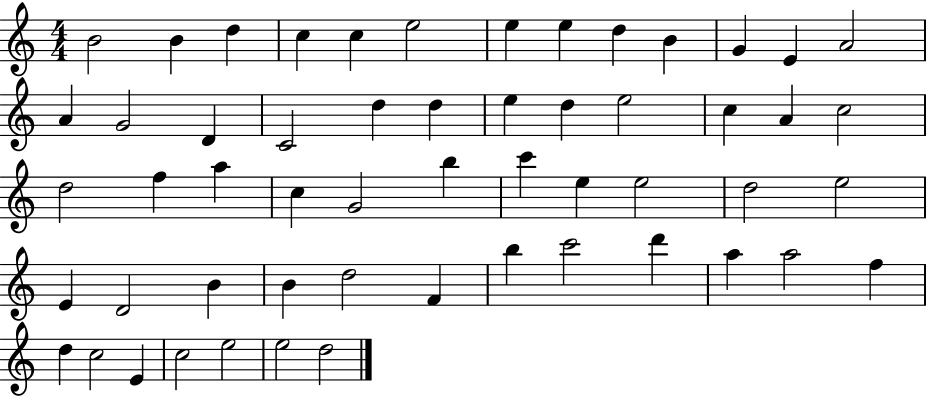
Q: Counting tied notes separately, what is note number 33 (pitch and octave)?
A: E5